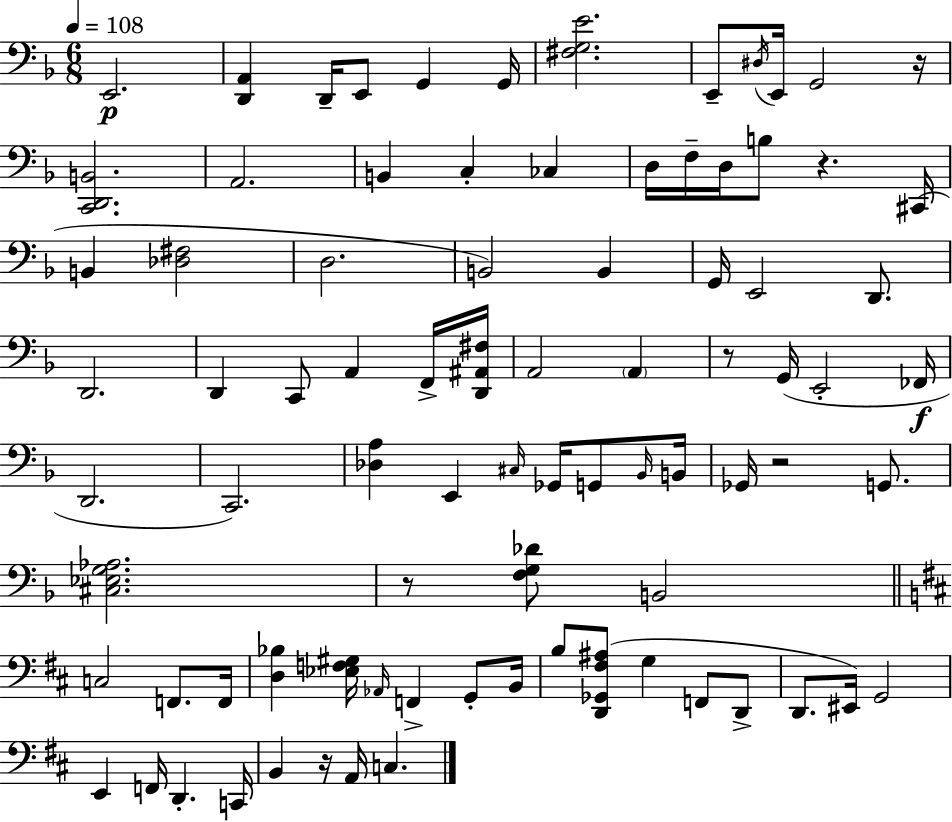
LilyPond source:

{
  \clef bass
  \numericTimeSignature
  \time 6/8
  \key f \major
  \tempo 4 = 108
  e,2.\p | <d, a,>4 d,16-- e,8 g,4 g,16 | <fis g e'>2. | e,8-- \acciaccatura { dis16 } e,16 g,2 r16 | \break <c, d, b,>2. | a,2. | b,4 c4-. ces4 | d16 f16-- d16 b8 r4. cis,16( | \break b,4 <des fis>2 | d2. | b,2) b,4 | g,16 e,2 d,8. | \break d,2. | d,4 c,8 a,4 f,16-> <d, ais, fis>16 | a,2 \parenthesize a,4 | r8 g,16( e,2-. fes,16\f | \break d,2. | c,2.) | <des a>4 e,4 \grace { cis16 } ges,16 g,8 \grace { bes,16 } b,16 | ges,16 r2 g,8. | \break <cis ees g aes>2. | r8 <f g des'>8 b,2 | \bar "||" \break \key d \major c2 f,8. f,16 | <d bes>4 <ees f gis>16 \grace { aes,16 } f,4-> g,8-. b,16 | b8 <d, ges, fis ais>8( g4 f,8 d,8-> | d,8. eis,16) g,2 | \break e,4 f,16 d,4.-. c,16 | b,4 r16 a,16 c4. | \bar "|."
}